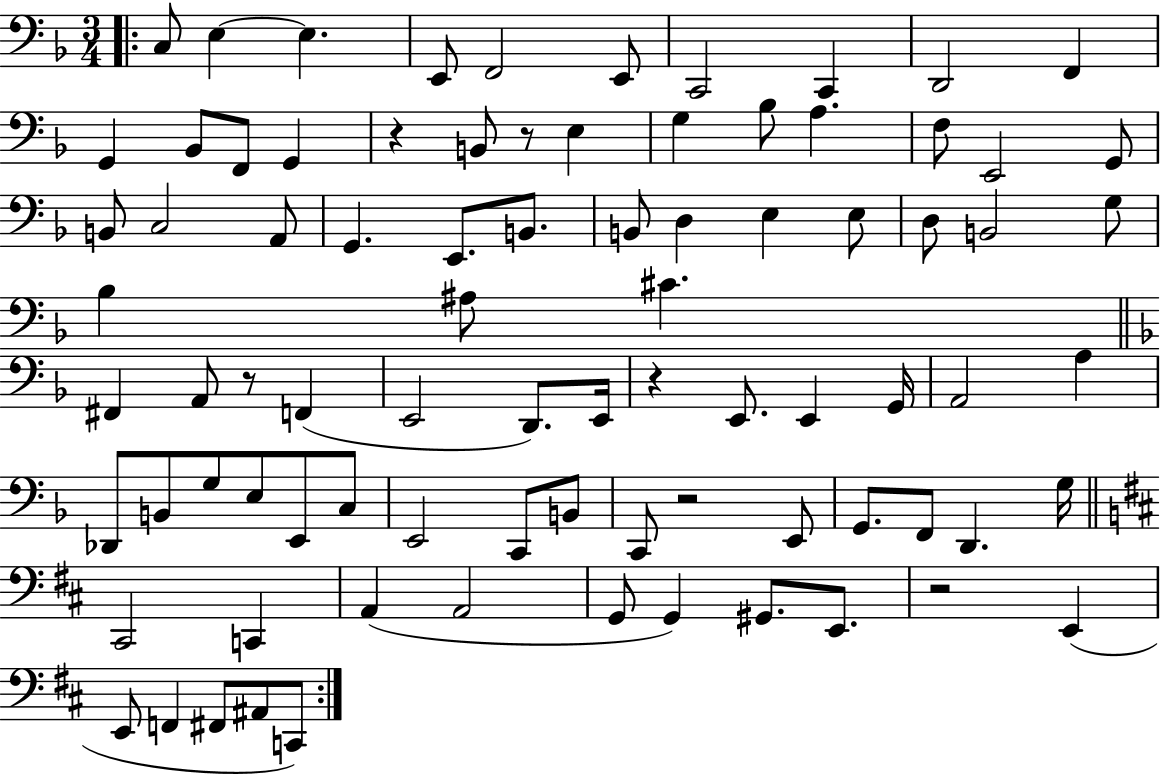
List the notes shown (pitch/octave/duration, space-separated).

C3/e E3/q E3/q. E2/e F2/h E2/e C2/h C2/q D2/h F2/q G2/q Bb2/e F2/e G2/q R/q B2/e R/e E3/q G3/q Bb3/e A3/q. F3/e E2/h G2/e B2/e C3/h A2/e G2/q. E2/e. B2/e. B2/e D3/q E3/q E3/e D3/e B2/h G3/e Bb3/q A#3/e C#4/q. F#2/q A2/e R/e F2/q E2/h D2/e. E2/s R/q E2/e. E2/q G2/s A2/h A3/q Db2/e B2/e G3/e E3/e E2/e C3/e E2/h C2/e B2/e C2/e R/h E2/e G2/e. F2/e D2/q. G3/s C#2/h C2/q A2/q A2/h G2/e G2/q G#2/e. E2/e. R/h E2/q E2/e F2/q F#2/e A#2/e C2/e